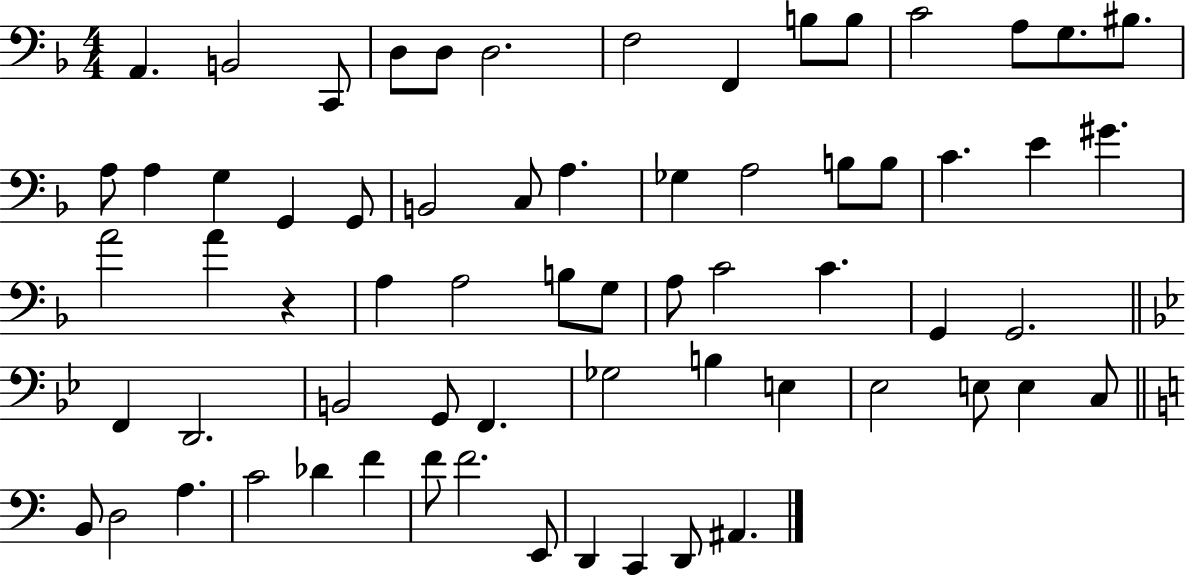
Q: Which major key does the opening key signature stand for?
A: F major